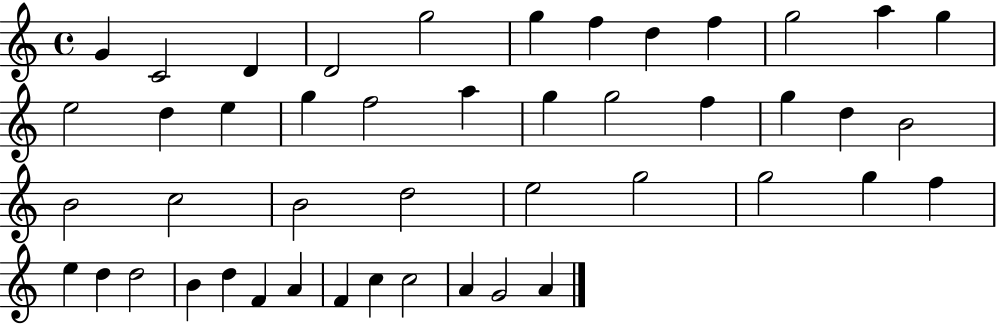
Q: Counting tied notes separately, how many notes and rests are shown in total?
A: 46